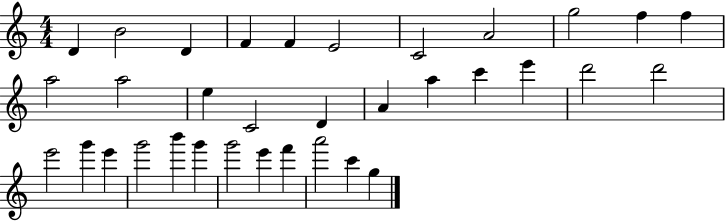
D4/q B4/h D4/q F4/q F4/q E4/h C4/h A4/h G5/h F5/q F5/q A5/h A5/h E5/q C4/h D4/q A4/q A5/q C6/q E6/q D6/h D6/h E6/h G6/q E6/q G6/h B6/q G6/q G6/h E6/q F6/q A6/h C6/q G5/q